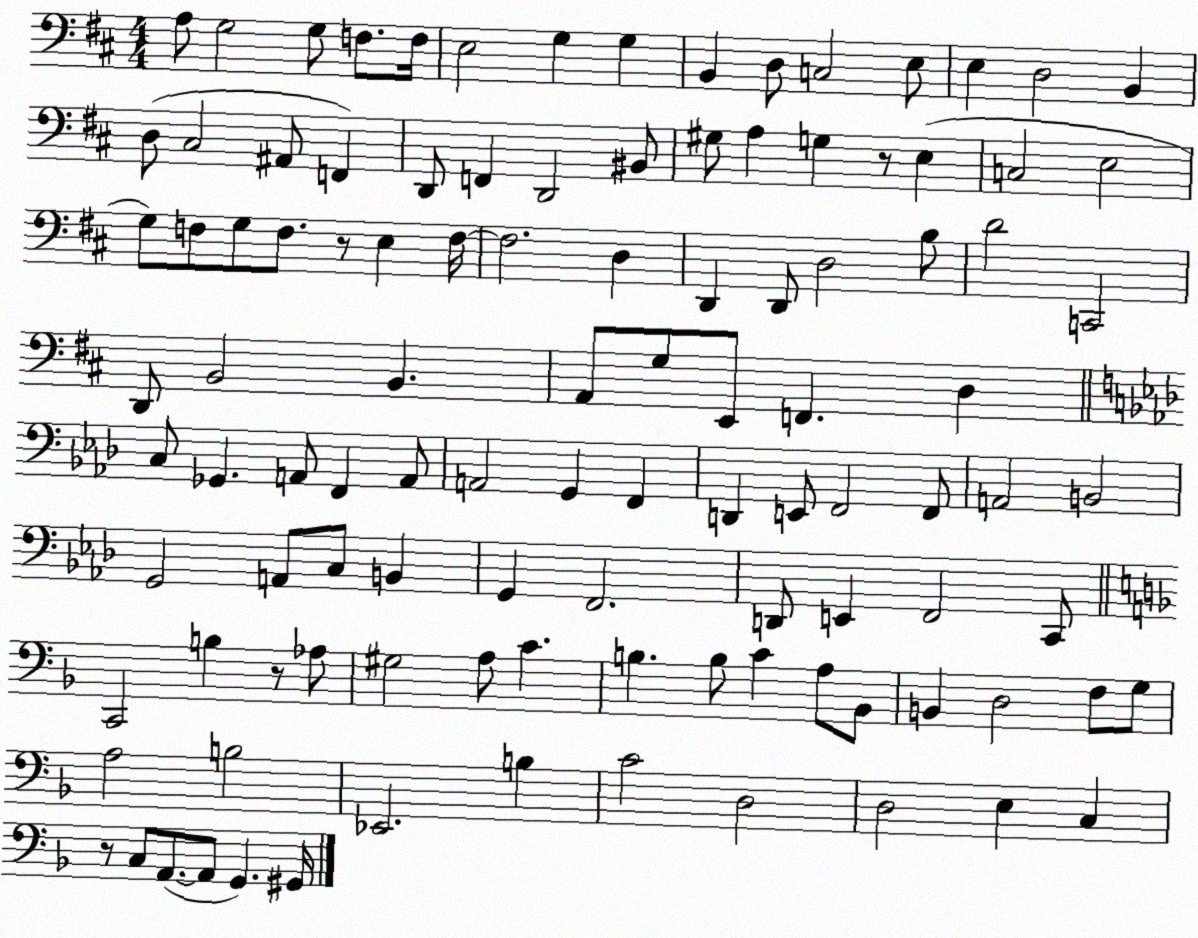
X:1
T:
M:4/4
L:1/8
K:D clef=bass
A, G,4 G, =F,3/2 =F,/2 | E,4 G,2 G,2 | B,,2 D, =C,4 E, | E,2 D,4 B,,2 |
(D, C,4 ^A,, =F,,2) | D,, =F,,2 D,,4 ^B,, | ^G, A,2 =G,2 z (E,2 | =C,4 E,4 |
G,) =F, G, =F,3/2 z E,2 =F,/2- | =F,6 D,2 | D,,2 D,, D,4 B, | D4 =C,,4 |
D,, B,,4 B,,3 | A,, G, E,, =F,,3 D,2 ||
K:Fm clef=bass
C, _G,,3 =A,, F,,2 =A,, | =A,,4 G,,2 F,,2 | =D,,2 =E,, F,,4 F,, | =A,,4 =B,,4 |
G,,4 =A,, C, =B,,2 | G,,2 F,,6 | =D,, =E,,2 F,,4 C,, ||
K:Dm clef=bass
C,,4 =B,2 z _A, | ^G,4 A, C3 | =B,3 =B, C2 A, _B,, | =B,,2 D,4 F, G, |
A,4 =B,4 | _E,,6 =B,2 | C4 D,4 | D,4 E,2 C,2 |
z C, (A,,3/2- A,, G,,3) ^G,,/2 |]